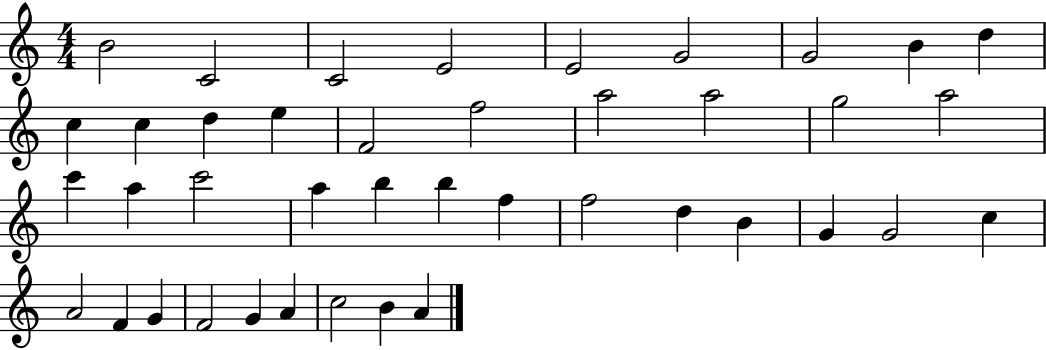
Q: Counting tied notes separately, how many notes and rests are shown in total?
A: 41